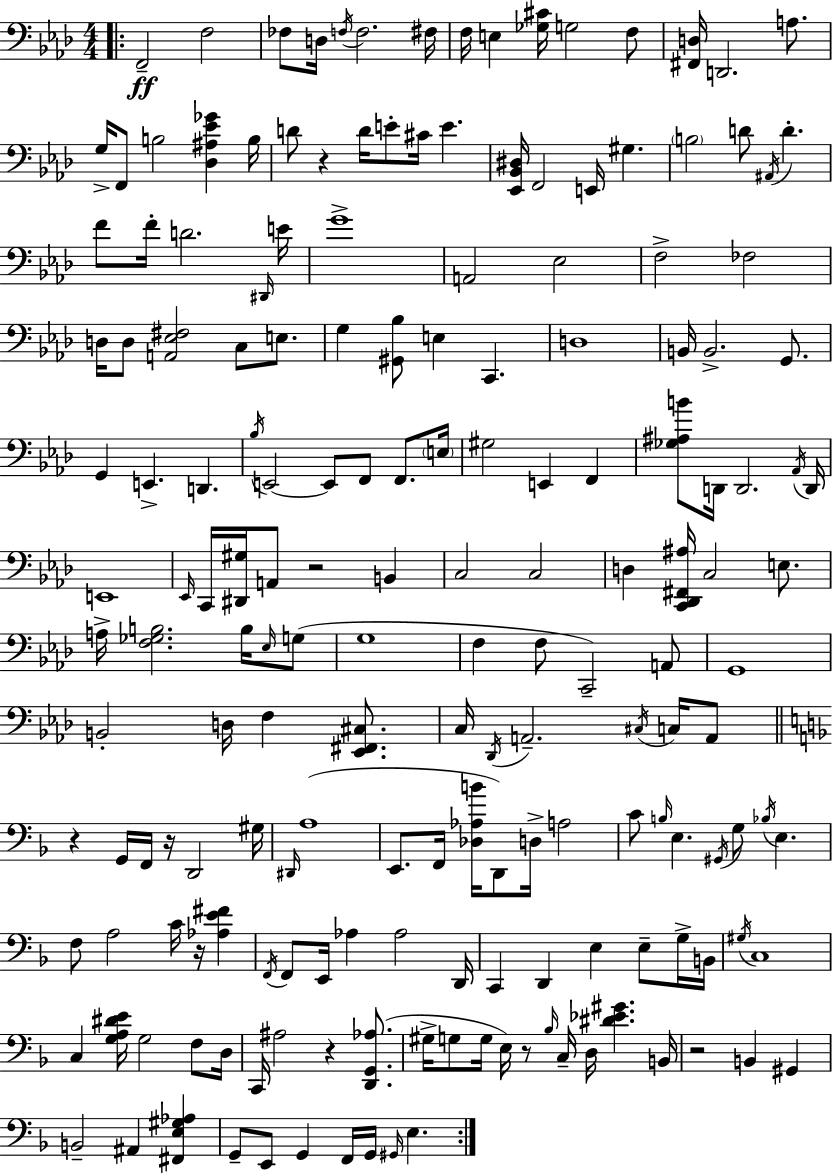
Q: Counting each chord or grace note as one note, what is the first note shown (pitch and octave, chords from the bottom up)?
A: F2